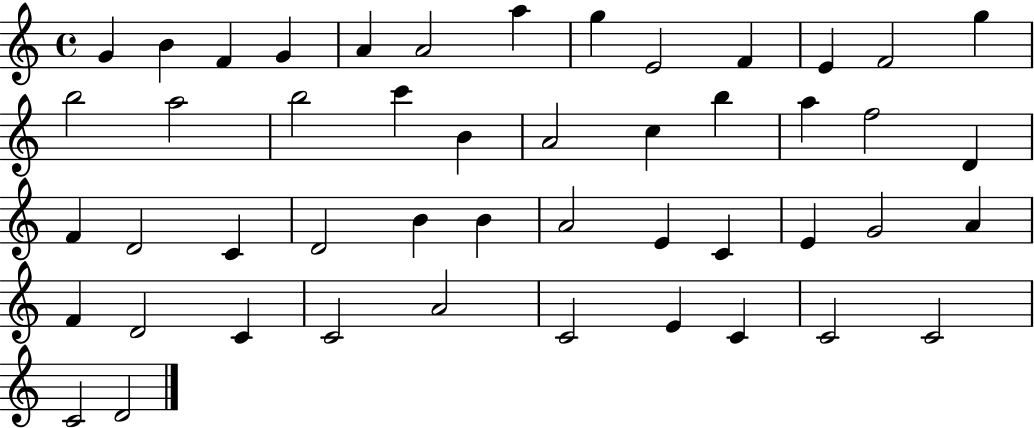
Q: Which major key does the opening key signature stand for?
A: C major